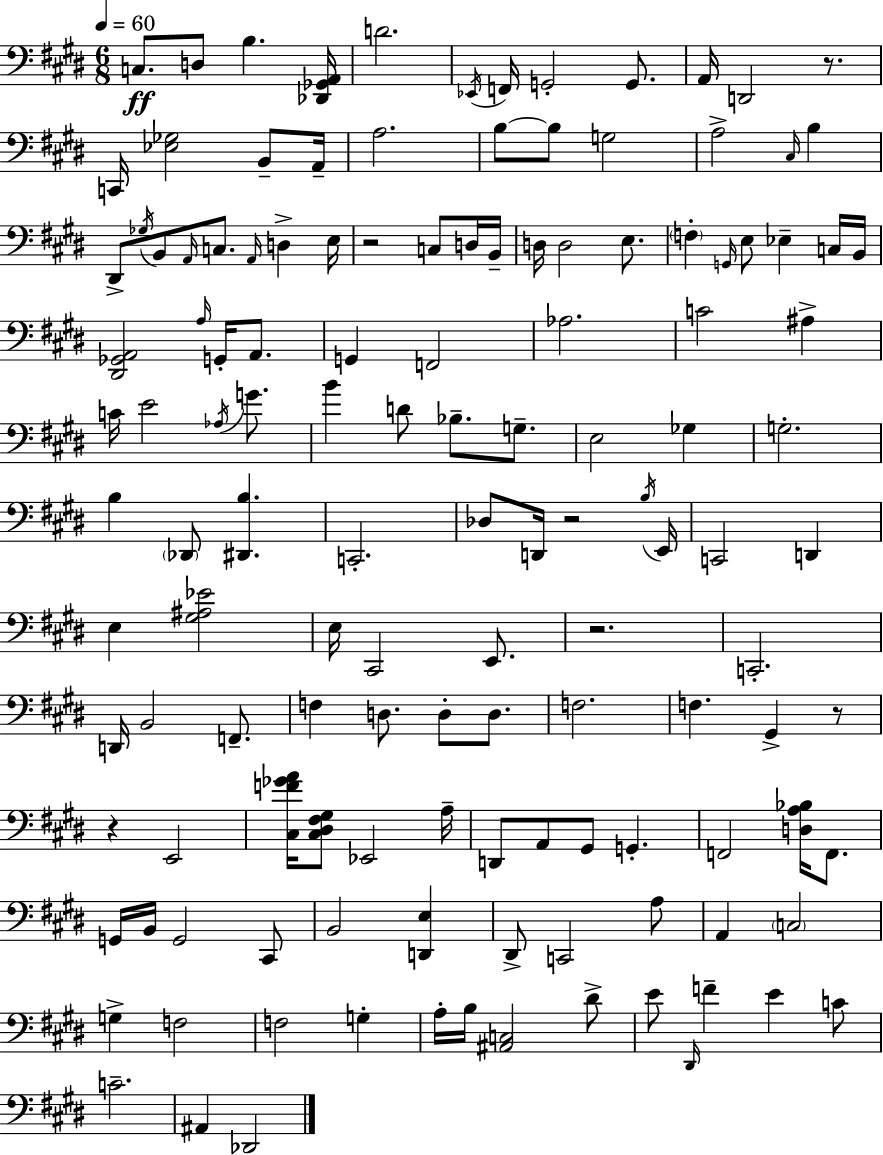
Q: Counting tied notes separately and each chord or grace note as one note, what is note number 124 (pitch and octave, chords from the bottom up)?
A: C4